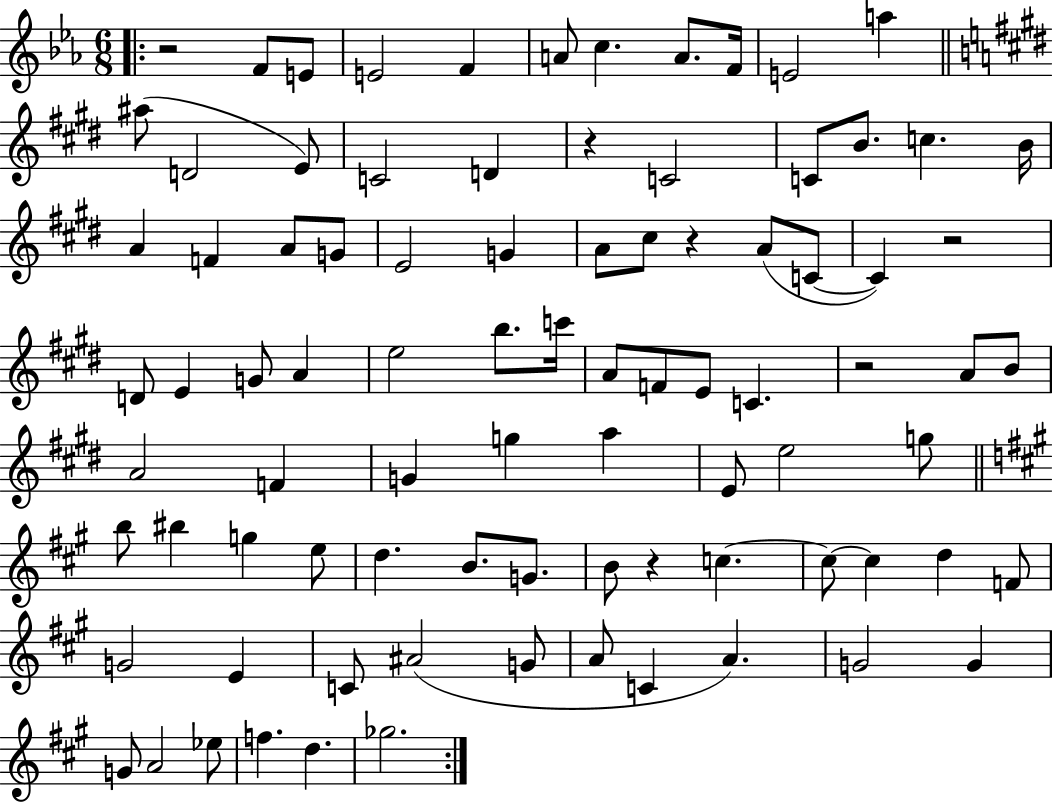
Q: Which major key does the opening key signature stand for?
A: Eb major